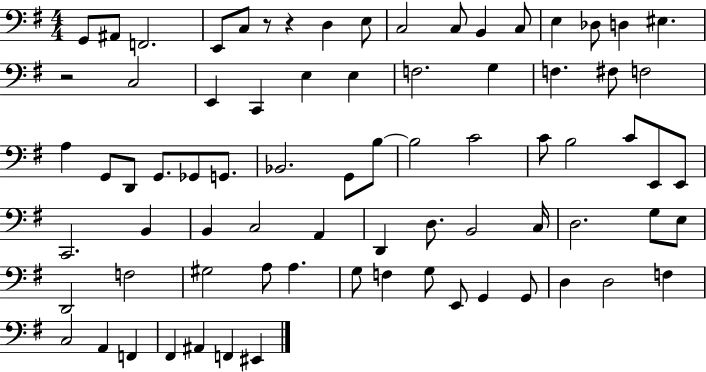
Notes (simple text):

G2/e A#2/e F2/h. E2/e C3/e R/e R/q D3/q E3/e C3/h C3/e B2/q C3/e E3/q Db3/e D3/q E#3/q. R/h C3/h E2/q C2/q E3/q E3/q F3/h. G3/q F3/q. F#3/e F3/h A3/q G2/e D2/e G2/e. Gb2/e G2/e. Bb2/h. G2/e B3/e B3/h C4/h C4/e B3/h C4/e E2/e E2/e C2/h. B2/q B2/q C3/h A2/q D2/q D3/e. B2/h C3/s D3/h. G3/e E3/e D2/h F3/h G#3/h A3/e A3/q. G3/e F3/q G3/e E2/e G2/q G2/e D3/q D3/h F3/q C3/h A2/q F2/q F#2/q A#2/q F2/q E#2/q